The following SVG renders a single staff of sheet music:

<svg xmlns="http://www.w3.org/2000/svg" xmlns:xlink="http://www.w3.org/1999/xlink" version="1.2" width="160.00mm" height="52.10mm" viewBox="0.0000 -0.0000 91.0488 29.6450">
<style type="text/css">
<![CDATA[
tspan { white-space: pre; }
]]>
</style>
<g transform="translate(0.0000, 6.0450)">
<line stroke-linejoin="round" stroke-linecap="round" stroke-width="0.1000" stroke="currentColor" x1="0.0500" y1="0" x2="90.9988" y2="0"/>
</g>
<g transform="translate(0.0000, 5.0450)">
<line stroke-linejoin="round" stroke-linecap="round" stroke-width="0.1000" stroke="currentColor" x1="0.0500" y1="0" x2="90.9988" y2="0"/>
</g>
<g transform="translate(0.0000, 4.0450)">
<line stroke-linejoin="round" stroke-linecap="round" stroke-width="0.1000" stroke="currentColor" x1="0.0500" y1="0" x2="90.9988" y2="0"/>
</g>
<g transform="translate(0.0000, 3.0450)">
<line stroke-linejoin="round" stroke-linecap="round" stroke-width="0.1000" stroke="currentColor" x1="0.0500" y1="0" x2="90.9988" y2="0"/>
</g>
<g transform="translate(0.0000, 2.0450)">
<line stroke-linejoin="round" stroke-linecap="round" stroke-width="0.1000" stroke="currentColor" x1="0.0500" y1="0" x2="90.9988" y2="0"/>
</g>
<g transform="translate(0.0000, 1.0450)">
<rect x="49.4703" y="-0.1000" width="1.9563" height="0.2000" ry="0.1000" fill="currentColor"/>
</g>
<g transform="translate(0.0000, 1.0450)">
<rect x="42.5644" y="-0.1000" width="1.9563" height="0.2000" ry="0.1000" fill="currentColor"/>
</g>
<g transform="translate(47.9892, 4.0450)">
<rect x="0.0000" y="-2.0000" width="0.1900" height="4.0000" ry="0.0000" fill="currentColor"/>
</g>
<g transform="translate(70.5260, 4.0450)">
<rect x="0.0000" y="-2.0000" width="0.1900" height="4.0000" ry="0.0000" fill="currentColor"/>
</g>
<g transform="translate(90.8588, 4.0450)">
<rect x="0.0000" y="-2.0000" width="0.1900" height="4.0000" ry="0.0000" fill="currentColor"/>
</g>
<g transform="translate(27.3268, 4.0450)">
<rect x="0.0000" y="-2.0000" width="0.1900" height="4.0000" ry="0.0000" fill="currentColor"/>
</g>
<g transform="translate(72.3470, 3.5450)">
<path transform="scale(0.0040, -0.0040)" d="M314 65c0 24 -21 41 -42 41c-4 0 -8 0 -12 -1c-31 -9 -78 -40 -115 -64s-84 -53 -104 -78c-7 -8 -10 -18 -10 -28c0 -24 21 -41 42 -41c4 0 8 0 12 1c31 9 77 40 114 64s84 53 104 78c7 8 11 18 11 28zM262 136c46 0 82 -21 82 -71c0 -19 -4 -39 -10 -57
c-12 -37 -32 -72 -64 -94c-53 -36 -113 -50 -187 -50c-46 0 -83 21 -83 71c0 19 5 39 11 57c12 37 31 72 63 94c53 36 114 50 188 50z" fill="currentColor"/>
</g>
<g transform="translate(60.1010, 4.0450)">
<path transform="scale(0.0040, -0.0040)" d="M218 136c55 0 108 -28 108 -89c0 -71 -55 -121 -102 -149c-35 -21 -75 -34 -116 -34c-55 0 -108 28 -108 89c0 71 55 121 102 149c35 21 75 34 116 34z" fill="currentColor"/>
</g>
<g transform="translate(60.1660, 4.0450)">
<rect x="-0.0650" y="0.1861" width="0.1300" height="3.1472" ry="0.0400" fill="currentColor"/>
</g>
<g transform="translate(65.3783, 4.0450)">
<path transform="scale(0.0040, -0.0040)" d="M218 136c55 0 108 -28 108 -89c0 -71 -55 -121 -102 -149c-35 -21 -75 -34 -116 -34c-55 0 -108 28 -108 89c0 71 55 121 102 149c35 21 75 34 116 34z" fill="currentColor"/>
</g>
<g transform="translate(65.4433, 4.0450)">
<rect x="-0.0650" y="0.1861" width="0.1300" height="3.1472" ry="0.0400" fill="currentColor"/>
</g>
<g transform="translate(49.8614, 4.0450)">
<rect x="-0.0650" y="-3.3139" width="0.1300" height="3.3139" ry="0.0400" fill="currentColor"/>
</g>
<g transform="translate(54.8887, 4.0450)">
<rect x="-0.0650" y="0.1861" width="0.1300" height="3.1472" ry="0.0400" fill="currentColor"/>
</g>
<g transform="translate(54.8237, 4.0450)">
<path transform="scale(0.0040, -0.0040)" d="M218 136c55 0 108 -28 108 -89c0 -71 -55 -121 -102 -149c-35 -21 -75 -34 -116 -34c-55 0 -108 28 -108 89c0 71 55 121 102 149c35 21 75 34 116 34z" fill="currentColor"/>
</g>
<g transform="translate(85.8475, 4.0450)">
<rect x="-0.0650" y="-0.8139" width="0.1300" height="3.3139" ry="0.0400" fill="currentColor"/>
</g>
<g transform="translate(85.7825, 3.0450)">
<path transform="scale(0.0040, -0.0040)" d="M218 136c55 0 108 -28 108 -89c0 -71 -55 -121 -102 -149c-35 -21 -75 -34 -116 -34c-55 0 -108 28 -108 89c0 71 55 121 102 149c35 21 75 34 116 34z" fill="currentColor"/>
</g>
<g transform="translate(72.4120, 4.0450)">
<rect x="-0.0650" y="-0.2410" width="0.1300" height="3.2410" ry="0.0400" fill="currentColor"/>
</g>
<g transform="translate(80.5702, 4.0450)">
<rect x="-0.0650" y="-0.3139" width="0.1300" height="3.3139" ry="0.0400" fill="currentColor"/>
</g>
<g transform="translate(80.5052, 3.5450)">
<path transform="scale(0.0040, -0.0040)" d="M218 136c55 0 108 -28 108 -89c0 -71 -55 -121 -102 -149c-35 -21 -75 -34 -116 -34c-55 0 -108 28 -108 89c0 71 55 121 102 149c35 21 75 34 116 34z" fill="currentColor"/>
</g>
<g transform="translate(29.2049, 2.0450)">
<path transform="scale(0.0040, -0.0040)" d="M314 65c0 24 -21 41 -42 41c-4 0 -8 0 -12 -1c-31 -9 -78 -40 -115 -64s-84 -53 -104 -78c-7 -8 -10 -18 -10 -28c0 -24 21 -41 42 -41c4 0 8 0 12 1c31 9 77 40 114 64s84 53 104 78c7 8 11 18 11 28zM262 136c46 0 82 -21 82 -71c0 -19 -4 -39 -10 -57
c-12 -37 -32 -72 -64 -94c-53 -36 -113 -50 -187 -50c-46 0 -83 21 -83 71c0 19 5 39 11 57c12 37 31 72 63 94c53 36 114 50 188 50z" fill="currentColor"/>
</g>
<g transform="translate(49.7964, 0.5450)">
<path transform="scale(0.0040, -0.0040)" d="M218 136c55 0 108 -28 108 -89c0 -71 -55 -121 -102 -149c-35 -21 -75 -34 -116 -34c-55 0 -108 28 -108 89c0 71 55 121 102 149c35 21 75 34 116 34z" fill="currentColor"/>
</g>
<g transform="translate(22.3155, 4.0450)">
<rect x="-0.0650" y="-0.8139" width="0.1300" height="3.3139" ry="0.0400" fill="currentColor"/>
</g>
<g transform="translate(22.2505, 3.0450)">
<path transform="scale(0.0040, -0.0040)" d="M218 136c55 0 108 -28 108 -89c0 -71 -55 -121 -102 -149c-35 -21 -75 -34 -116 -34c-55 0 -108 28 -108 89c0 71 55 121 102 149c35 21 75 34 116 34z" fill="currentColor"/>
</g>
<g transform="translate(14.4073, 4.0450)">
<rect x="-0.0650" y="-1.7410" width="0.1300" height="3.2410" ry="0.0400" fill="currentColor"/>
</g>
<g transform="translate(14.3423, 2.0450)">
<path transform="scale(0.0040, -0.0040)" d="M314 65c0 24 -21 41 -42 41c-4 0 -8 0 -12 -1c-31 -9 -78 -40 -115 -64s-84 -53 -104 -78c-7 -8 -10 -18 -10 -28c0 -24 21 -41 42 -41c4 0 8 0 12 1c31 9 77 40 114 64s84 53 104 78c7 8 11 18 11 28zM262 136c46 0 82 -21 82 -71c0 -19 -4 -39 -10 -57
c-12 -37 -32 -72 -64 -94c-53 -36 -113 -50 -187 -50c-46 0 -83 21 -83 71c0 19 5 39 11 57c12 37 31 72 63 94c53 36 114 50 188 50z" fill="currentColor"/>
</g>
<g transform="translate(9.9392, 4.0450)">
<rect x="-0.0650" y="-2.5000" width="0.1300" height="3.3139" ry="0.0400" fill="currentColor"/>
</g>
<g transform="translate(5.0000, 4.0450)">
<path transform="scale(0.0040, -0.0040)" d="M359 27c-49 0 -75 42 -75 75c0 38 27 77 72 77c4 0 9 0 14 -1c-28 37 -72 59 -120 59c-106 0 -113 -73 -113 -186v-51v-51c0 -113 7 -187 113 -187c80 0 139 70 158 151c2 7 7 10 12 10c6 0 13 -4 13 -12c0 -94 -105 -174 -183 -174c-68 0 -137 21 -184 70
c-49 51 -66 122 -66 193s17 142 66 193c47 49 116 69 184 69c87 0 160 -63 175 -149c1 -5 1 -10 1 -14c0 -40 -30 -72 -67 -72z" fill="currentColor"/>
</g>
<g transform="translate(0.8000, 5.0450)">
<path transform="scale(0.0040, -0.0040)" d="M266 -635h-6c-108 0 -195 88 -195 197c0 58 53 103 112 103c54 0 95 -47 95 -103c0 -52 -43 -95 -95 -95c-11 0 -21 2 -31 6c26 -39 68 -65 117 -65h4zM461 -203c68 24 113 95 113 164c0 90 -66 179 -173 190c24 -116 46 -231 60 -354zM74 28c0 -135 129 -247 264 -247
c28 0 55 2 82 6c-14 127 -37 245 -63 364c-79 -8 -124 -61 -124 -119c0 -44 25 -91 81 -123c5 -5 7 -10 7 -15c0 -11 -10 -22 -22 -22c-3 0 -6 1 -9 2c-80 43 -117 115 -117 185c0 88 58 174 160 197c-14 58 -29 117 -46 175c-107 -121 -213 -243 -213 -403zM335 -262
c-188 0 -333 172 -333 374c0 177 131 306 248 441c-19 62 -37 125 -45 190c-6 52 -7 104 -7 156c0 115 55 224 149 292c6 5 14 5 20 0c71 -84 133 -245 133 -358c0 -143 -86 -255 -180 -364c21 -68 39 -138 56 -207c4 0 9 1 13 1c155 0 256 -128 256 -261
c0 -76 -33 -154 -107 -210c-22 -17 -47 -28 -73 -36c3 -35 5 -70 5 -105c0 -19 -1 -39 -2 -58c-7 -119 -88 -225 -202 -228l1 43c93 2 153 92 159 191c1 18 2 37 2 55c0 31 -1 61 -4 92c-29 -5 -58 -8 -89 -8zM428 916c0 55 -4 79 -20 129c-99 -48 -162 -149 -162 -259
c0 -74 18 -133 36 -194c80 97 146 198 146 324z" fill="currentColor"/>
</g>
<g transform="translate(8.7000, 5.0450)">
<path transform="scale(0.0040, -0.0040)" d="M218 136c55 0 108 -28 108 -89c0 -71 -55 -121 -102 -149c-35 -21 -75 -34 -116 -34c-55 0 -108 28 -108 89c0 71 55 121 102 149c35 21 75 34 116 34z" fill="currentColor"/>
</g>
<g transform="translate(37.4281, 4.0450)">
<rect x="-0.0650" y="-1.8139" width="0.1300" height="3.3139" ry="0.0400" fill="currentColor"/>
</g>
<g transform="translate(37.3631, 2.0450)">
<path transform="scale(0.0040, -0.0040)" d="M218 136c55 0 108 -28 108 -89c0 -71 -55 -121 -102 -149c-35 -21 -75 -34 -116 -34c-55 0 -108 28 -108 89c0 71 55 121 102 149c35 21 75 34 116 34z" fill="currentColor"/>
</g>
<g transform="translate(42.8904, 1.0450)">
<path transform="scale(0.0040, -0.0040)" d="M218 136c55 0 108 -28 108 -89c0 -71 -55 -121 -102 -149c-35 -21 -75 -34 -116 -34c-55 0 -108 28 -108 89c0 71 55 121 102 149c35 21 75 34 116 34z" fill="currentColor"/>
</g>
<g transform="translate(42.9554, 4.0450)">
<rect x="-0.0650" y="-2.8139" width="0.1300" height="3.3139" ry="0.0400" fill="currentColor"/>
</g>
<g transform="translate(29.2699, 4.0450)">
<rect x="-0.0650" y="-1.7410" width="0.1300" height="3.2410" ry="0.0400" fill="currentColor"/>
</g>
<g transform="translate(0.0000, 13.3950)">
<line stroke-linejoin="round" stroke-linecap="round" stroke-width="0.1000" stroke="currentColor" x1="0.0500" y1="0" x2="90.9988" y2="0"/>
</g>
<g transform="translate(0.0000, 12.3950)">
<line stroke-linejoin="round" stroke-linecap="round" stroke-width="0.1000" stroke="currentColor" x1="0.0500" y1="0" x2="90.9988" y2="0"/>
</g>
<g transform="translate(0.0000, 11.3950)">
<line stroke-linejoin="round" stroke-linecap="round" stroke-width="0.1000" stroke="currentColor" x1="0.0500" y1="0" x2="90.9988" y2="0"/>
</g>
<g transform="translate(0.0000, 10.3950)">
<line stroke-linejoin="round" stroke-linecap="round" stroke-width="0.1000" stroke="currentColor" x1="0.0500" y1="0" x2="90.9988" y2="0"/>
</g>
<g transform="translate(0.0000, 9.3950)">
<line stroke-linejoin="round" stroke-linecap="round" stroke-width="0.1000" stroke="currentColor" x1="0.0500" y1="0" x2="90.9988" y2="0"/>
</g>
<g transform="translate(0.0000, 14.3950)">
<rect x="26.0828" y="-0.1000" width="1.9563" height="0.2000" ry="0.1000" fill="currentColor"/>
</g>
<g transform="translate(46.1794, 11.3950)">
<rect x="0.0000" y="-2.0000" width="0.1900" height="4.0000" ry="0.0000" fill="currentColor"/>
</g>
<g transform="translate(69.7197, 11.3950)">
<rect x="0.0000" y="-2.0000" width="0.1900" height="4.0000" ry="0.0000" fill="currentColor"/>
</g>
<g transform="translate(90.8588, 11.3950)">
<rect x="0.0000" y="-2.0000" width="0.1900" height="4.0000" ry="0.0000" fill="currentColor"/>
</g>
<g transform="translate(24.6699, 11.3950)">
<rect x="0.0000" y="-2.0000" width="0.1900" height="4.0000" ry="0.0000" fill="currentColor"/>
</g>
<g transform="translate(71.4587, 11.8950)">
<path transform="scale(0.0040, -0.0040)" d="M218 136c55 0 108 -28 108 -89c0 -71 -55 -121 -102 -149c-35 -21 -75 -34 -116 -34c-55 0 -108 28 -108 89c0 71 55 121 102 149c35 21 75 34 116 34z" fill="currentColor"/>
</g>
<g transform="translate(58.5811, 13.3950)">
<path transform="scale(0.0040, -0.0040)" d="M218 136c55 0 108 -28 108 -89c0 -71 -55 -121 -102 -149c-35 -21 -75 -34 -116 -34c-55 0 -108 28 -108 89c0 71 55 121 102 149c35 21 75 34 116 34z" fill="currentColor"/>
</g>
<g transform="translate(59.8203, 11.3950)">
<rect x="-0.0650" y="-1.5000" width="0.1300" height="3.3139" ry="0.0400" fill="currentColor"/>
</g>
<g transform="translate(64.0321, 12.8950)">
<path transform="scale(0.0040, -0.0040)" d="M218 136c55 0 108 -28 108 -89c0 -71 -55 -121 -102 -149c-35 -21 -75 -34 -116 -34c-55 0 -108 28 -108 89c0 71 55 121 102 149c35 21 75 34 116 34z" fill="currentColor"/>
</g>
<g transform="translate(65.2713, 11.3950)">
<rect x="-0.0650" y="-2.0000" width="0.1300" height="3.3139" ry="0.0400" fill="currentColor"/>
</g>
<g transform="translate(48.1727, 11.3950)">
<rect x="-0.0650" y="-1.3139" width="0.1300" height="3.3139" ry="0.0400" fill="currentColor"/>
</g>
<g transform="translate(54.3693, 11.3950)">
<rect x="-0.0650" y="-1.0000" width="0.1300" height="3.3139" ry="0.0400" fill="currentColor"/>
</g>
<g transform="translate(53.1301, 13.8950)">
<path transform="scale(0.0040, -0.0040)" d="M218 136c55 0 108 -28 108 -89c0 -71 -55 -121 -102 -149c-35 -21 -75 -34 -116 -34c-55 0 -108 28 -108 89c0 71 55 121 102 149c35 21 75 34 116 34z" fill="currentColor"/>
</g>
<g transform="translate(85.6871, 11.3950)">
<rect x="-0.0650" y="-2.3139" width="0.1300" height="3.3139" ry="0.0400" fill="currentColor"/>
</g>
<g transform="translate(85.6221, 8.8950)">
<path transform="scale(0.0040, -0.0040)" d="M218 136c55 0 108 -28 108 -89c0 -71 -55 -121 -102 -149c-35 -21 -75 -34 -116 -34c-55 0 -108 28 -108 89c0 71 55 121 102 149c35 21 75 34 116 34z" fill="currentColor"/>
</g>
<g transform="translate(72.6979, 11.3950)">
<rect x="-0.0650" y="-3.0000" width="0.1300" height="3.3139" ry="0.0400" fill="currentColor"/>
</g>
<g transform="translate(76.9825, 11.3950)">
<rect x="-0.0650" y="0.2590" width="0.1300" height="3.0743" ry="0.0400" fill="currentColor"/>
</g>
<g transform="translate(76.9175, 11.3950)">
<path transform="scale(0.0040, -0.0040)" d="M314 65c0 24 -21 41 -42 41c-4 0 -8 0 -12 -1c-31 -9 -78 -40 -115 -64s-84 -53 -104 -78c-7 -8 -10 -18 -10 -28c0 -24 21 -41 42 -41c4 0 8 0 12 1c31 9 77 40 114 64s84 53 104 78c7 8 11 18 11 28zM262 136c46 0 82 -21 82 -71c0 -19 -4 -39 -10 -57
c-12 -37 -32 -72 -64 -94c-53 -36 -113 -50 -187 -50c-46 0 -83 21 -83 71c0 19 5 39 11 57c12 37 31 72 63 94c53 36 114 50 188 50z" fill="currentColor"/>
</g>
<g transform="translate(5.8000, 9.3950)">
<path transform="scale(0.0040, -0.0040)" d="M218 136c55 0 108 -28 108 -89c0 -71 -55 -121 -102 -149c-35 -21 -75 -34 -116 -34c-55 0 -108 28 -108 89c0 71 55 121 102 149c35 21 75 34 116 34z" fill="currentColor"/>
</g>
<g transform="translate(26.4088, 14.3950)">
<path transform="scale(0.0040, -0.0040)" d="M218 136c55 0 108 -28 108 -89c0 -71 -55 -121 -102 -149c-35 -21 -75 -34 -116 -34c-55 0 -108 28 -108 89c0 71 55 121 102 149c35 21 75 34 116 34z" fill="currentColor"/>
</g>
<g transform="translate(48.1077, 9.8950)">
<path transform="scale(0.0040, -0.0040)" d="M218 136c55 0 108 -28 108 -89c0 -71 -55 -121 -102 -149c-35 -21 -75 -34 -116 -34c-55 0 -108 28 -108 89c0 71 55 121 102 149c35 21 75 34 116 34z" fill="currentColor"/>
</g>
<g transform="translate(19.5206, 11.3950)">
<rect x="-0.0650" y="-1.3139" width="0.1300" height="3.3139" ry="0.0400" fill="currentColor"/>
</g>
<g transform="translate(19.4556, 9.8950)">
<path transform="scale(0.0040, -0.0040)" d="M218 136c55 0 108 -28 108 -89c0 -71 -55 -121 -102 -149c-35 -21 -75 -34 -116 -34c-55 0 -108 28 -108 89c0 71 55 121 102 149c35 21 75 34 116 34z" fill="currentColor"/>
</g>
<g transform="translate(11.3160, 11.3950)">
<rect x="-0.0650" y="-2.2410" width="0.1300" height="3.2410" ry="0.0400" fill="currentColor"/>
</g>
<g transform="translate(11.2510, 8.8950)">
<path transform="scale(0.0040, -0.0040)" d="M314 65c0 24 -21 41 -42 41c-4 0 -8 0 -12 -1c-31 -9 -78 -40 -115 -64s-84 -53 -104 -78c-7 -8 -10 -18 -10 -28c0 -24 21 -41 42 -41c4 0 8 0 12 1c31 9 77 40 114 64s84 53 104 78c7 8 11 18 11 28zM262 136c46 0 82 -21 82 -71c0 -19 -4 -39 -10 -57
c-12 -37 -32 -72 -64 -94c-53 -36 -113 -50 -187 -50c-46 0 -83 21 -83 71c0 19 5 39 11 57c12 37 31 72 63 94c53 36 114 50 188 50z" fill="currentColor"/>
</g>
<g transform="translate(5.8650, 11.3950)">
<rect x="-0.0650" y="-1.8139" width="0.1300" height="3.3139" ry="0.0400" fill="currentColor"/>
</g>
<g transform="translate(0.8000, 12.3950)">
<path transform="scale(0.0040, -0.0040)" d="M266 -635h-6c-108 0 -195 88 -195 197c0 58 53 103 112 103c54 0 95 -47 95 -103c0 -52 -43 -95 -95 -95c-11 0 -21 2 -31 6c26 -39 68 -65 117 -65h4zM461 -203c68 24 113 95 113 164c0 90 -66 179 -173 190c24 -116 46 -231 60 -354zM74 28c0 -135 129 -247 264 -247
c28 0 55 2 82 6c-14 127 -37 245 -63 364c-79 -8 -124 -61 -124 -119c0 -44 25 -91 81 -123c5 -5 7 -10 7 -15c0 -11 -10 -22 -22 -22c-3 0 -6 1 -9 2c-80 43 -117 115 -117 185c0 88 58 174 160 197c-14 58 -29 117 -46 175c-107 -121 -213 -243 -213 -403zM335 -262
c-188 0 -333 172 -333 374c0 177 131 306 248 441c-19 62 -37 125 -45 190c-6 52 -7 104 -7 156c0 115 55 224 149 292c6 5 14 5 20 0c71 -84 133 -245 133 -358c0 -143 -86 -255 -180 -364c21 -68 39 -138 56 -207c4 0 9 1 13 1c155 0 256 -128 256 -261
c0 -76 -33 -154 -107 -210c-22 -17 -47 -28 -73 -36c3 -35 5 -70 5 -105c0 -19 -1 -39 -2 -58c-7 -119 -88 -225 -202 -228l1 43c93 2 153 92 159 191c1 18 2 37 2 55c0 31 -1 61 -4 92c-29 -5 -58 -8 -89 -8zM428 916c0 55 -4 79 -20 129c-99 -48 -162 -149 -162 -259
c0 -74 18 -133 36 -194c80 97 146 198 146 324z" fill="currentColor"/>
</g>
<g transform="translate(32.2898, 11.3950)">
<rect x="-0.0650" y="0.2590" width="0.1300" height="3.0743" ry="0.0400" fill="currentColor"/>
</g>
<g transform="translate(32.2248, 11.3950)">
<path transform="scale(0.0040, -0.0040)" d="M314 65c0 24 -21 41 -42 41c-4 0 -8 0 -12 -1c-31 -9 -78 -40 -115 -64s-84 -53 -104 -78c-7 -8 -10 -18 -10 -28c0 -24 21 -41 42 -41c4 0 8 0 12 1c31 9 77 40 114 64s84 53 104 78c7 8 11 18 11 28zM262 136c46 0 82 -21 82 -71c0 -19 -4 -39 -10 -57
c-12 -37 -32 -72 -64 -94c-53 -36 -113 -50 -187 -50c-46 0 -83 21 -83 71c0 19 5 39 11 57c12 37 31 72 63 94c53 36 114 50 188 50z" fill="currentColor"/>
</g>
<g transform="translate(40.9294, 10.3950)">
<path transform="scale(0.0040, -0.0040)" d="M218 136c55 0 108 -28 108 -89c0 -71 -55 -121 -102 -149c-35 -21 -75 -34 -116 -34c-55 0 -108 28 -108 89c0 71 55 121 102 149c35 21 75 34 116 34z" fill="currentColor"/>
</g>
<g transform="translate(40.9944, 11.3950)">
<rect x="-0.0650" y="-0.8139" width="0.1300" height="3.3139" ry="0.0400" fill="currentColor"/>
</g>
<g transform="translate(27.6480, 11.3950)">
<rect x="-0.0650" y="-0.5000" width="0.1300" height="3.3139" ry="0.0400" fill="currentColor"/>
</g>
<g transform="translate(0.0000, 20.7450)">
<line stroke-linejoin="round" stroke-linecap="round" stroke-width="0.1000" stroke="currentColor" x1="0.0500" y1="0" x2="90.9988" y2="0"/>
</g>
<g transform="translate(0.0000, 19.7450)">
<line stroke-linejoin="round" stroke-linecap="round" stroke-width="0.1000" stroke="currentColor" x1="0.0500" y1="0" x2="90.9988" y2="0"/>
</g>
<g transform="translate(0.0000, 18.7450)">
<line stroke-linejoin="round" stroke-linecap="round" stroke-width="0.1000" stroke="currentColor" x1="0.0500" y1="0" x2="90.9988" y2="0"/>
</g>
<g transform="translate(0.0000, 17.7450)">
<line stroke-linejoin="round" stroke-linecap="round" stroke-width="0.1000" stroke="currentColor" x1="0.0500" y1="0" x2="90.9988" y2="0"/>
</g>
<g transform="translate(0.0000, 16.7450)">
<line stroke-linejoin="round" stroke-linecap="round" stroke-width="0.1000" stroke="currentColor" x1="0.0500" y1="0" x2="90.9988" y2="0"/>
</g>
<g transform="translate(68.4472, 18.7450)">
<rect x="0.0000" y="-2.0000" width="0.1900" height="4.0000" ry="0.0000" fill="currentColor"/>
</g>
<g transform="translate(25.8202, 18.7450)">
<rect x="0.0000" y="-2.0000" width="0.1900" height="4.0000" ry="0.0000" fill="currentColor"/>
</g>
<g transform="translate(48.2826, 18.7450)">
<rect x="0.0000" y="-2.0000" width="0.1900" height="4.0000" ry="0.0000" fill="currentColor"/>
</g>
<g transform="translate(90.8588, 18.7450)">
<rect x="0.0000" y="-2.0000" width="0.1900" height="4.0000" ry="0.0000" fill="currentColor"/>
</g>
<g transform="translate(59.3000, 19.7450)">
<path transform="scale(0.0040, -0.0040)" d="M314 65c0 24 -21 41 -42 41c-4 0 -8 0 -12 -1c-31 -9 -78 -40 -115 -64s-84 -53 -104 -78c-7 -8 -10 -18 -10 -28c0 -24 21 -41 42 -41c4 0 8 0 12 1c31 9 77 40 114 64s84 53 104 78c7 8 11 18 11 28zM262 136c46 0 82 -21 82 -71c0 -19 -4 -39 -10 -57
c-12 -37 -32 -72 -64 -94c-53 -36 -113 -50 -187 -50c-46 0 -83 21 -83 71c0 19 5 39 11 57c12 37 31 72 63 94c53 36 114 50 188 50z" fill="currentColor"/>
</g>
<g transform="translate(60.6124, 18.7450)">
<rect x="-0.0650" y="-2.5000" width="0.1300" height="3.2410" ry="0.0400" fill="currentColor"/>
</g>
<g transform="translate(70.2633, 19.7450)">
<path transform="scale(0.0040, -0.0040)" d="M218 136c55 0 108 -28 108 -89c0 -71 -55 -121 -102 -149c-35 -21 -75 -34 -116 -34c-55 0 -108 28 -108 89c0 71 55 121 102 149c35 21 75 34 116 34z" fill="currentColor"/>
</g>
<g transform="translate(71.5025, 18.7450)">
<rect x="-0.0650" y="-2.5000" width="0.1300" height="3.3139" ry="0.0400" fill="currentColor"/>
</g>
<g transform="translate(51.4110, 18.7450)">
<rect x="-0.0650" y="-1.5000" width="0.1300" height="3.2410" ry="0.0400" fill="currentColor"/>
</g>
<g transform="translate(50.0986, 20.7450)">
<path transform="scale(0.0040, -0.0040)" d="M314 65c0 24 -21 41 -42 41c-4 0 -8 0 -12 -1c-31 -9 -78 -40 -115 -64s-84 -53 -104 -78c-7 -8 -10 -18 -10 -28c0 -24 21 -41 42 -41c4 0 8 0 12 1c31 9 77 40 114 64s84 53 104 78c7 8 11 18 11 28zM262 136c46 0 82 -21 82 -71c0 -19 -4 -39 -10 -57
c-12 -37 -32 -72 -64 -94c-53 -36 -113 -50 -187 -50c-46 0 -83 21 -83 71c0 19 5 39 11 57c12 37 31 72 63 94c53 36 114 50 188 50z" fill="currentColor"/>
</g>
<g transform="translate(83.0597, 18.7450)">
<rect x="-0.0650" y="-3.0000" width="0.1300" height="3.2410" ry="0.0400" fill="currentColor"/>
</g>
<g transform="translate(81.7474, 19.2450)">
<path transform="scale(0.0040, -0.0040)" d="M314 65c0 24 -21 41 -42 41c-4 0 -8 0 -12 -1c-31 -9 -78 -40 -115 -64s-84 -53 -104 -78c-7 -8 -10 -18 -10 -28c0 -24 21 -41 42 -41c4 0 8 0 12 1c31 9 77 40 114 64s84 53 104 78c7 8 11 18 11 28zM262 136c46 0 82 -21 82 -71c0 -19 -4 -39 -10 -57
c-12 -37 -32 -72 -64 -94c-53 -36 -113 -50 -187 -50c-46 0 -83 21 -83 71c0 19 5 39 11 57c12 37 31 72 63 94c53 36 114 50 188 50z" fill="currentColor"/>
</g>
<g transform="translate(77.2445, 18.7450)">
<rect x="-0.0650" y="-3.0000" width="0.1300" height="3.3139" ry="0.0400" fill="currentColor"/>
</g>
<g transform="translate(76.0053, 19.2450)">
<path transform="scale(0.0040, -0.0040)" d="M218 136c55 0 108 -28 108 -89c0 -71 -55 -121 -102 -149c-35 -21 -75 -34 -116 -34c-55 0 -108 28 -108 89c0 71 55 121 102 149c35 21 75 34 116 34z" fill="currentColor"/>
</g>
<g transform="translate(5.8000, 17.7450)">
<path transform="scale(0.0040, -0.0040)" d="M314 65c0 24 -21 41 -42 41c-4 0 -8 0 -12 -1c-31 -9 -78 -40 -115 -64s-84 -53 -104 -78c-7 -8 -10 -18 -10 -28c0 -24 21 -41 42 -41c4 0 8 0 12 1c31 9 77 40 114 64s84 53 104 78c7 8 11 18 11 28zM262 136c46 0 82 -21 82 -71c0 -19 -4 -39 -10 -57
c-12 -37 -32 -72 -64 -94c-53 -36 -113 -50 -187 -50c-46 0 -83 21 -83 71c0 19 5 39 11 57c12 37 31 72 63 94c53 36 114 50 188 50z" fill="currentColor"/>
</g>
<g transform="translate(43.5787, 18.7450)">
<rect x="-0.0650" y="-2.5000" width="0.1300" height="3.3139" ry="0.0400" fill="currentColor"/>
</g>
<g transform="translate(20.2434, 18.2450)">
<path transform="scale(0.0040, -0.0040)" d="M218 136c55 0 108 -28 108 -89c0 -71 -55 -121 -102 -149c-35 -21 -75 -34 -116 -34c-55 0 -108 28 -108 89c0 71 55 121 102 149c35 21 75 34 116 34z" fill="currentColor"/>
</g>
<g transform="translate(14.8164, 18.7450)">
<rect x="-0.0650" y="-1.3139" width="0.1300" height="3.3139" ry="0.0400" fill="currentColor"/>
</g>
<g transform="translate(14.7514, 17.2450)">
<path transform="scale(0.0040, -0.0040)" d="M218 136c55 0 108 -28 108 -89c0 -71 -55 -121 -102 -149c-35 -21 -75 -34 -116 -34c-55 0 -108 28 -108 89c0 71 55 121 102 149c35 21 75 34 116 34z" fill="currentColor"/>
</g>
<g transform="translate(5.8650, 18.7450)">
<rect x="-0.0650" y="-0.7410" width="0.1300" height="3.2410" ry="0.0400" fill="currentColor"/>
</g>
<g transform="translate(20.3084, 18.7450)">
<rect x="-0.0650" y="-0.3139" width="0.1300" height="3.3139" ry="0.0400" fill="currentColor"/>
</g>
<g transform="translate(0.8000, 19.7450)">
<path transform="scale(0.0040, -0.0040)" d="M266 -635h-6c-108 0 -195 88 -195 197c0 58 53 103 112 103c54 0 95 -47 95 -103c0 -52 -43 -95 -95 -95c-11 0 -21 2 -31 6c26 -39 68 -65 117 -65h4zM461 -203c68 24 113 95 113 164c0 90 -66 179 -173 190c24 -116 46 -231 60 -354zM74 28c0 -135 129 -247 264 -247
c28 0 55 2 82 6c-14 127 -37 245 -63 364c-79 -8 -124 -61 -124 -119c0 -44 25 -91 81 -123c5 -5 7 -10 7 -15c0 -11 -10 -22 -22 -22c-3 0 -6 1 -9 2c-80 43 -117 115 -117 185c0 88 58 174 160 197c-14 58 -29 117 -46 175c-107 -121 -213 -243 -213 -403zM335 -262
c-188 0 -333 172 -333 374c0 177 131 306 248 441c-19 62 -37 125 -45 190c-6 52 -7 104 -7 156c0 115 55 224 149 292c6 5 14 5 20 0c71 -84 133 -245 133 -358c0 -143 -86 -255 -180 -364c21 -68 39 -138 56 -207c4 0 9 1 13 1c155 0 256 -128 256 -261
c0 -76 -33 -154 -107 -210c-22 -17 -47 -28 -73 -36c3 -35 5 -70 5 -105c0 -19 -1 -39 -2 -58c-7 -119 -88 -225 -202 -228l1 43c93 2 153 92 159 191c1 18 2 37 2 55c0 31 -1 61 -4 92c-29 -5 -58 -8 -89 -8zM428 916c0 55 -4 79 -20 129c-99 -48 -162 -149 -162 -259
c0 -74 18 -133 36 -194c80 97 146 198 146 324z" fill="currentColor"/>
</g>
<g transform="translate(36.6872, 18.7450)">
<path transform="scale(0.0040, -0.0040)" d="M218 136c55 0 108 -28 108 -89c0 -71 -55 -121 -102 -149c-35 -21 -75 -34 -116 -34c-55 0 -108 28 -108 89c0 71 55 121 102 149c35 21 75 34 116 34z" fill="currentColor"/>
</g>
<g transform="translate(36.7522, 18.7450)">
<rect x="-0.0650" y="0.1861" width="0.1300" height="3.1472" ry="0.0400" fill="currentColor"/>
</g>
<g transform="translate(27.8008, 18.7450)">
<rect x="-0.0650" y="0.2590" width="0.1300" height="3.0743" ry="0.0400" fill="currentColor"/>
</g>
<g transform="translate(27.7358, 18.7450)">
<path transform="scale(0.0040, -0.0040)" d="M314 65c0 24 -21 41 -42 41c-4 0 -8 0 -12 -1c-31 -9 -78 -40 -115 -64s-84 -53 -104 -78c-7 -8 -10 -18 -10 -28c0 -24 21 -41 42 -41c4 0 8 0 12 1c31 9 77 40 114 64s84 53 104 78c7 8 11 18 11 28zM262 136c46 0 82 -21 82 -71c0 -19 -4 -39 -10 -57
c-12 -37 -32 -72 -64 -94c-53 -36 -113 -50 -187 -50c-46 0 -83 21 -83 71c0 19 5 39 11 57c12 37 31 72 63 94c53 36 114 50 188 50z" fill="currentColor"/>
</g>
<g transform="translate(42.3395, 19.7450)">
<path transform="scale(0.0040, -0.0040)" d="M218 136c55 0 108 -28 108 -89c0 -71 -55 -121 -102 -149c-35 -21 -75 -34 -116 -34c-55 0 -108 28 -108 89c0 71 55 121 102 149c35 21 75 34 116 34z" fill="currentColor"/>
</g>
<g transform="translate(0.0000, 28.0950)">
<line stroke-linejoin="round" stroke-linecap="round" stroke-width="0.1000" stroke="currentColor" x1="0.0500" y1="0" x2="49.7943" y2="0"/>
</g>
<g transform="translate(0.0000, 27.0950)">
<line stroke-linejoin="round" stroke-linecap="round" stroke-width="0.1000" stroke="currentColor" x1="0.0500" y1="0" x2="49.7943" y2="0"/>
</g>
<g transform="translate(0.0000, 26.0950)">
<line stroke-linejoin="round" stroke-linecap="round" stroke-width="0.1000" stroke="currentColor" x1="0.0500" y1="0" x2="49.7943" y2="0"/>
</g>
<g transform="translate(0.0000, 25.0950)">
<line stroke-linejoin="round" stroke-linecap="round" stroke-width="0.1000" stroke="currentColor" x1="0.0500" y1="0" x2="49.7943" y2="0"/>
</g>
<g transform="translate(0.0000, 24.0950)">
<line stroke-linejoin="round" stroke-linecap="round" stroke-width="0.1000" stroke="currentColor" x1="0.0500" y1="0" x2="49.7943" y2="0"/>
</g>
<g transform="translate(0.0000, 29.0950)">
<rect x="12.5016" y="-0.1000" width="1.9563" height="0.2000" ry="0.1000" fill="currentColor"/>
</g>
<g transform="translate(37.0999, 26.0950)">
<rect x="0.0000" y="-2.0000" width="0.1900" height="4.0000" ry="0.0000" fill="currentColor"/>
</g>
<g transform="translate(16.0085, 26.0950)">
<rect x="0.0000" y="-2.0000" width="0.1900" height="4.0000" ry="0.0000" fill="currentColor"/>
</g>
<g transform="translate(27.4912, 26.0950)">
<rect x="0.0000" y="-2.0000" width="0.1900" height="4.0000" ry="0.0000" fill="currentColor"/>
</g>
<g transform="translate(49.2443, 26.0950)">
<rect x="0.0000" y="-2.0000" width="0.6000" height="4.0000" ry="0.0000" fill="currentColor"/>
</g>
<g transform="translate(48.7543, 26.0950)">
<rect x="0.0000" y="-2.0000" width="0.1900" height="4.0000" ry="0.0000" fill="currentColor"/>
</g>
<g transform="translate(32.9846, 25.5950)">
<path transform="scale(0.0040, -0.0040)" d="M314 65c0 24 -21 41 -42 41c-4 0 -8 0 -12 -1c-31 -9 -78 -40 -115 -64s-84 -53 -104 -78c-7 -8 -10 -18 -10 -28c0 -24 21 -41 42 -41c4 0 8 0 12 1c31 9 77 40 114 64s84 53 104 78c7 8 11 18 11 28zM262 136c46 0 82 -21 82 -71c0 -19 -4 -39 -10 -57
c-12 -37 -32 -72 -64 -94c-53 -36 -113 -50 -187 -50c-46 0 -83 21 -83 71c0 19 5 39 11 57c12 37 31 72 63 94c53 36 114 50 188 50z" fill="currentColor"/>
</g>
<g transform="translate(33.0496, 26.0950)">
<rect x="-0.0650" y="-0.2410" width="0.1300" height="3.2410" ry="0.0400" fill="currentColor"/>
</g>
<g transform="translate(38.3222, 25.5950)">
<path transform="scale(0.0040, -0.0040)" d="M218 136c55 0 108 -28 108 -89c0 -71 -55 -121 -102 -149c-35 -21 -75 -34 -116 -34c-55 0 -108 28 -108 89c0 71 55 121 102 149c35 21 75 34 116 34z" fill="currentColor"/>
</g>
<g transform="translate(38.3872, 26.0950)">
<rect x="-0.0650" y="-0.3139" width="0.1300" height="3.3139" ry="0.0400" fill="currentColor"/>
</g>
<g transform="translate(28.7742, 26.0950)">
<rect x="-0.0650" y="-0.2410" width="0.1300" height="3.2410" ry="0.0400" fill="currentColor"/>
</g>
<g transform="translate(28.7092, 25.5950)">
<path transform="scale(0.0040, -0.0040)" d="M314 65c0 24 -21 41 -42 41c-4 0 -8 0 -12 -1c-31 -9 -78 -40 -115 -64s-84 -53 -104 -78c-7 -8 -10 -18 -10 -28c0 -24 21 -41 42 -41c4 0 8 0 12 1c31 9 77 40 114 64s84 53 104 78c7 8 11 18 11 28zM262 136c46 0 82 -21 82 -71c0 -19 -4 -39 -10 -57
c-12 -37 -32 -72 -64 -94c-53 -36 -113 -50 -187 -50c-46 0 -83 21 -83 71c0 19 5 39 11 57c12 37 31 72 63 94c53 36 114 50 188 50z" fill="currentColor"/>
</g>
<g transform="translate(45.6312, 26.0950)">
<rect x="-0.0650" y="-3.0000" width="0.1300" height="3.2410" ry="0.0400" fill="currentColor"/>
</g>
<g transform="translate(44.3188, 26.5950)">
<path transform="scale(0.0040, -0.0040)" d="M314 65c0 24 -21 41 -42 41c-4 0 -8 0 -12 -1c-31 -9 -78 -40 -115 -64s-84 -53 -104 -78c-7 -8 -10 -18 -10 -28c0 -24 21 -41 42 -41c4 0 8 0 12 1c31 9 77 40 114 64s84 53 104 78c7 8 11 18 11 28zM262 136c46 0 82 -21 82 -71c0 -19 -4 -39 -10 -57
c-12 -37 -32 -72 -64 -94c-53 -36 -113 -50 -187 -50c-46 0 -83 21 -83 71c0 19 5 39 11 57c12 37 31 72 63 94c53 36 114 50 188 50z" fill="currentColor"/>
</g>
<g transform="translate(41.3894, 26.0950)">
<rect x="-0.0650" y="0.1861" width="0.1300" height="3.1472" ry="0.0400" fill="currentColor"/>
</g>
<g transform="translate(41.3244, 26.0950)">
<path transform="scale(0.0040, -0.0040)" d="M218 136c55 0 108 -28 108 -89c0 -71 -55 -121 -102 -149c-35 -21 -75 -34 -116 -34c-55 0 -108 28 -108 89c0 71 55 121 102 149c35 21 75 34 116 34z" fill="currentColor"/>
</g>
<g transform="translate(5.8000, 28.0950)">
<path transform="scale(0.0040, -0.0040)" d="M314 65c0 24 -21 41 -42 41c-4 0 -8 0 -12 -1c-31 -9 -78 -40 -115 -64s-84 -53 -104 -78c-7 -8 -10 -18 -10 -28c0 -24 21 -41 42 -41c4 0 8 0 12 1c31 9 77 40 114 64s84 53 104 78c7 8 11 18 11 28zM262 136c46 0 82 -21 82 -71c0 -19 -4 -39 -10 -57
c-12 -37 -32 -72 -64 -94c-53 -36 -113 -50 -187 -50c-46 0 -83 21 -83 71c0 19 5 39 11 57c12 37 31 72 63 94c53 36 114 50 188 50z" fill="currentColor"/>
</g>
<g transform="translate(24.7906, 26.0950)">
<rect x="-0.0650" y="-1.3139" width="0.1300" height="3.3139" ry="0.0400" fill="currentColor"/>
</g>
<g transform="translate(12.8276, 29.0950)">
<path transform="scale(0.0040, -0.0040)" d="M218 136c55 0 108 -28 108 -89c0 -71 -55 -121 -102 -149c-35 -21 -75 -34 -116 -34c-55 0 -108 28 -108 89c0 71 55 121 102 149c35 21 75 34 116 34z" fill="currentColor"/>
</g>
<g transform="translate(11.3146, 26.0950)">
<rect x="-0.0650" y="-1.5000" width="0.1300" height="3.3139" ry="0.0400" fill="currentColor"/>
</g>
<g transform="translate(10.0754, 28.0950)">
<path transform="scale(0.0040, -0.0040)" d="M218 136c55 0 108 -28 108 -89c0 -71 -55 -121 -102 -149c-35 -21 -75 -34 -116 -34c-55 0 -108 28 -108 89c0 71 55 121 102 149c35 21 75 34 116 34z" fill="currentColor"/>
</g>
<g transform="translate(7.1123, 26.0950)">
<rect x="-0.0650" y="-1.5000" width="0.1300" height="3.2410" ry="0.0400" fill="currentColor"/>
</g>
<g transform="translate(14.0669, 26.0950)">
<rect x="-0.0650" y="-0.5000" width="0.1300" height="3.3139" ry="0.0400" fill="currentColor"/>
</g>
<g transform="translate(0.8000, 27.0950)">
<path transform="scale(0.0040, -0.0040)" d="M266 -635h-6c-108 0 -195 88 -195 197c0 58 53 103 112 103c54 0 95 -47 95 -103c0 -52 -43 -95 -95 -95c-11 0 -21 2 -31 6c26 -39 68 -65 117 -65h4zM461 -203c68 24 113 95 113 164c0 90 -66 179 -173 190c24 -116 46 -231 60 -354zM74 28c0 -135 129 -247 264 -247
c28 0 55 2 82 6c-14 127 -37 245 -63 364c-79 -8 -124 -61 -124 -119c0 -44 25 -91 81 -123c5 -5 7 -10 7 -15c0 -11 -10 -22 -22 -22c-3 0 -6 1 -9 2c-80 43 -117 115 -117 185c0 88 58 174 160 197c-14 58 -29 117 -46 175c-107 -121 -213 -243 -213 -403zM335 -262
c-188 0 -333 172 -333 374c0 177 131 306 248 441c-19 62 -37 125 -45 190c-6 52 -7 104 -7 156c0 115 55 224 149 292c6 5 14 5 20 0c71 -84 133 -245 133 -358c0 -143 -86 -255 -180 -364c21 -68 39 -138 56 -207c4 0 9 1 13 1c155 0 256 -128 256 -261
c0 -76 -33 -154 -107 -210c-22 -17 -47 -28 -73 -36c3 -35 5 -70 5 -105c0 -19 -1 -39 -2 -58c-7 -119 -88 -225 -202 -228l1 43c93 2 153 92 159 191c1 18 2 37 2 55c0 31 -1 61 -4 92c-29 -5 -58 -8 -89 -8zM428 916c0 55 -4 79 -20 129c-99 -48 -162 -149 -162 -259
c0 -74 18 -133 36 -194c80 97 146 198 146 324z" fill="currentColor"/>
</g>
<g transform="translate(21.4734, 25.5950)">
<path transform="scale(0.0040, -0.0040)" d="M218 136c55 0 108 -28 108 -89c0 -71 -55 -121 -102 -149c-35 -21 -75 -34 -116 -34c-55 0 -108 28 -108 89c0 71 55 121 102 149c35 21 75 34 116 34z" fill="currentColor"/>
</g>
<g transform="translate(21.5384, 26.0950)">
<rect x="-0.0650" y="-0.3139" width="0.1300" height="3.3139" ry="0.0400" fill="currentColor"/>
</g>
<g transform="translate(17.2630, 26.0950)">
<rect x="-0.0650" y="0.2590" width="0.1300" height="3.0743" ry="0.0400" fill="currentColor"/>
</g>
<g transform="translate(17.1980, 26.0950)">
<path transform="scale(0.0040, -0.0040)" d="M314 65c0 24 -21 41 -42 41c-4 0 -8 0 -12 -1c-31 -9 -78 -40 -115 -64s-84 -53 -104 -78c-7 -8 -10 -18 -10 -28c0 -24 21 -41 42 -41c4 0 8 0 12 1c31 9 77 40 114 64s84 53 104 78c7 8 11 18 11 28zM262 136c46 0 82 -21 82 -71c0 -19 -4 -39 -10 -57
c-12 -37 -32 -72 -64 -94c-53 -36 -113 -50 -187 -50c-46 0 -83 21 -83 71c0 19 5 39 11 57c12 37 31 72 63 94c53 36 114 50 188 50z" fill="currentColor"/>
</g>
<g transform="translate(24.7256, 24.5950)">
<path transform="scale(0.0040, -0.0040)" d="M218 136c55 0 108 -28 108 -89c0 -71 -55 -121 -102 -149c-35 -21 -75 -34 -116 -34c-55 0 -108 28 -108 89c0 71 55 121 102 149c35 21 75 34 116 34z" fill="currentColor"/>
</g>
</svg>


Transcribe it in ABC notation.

X:1
T:
M:C
L:1/8
K:C
G2 f4 d2 | f4 f2 a2 | b2 B2 B2 B2 | c4 c2 d2 |
f2 g4 e2 | C2 B4 d2 | e2 D2 E2 F2 | A2 B4 g2 |
d4 e2 c2 | B4 B2 G2 | E4 G4 | G2 A2 A4 |
E4 E2 C2 | B4 c2 e2 | c4 c4 | c2 B2 A4 |]